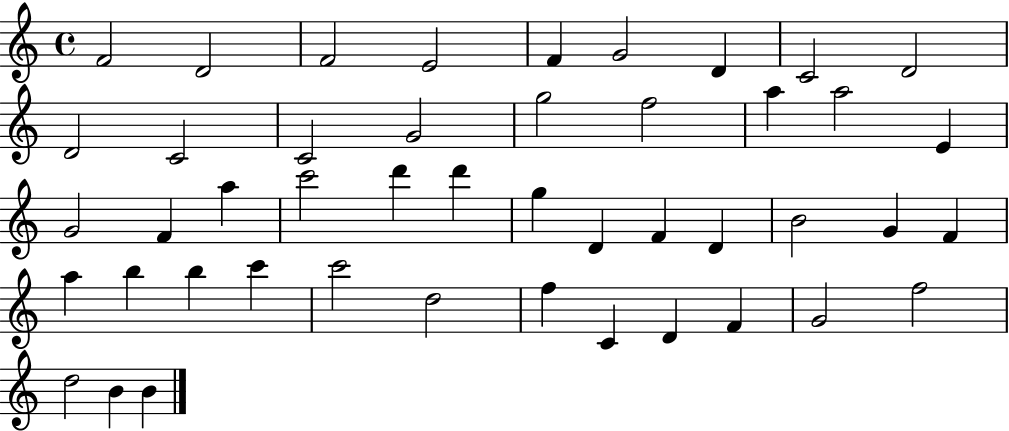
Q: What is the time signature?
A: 4/4